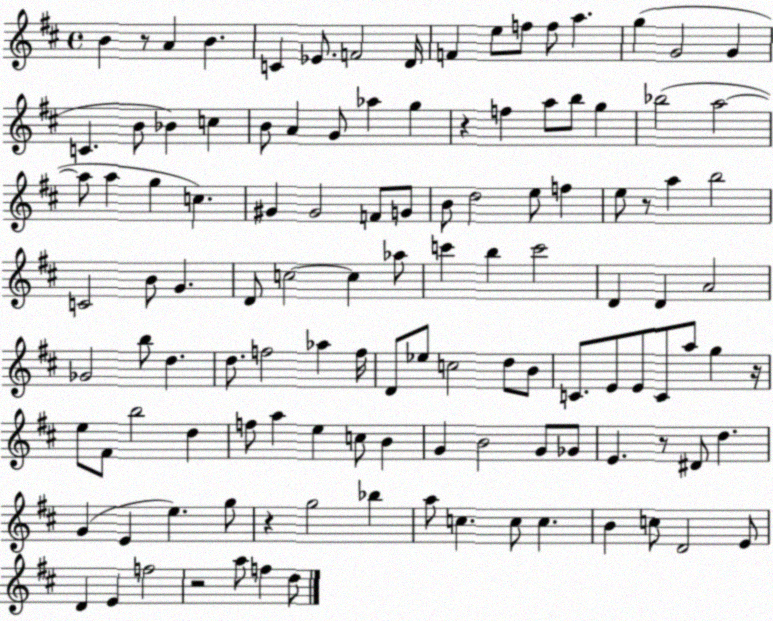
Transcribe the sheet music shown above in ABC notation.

X:1
T:
M:C
L:1/8
K:D
B2 z A2 B3 | =C2 _E3/2 =F4 D/2 | =F2 e =f =f a3 | (g2 G4 G2 |
=C3 B _B2) =c2 | B A2 G _a2 g2 | z2 =f2 a b g2 | (_b4 a4- |
a a2 g2 =c3) | ^G2 ^G4 =F =G | B d4 e =f2 | e z a2 b4 |
=C4 B G3 | D =c4- =c2 _a | =c'2 b2 =c'4 | D2 D2 A4 |
_G4 b d3 | d3/2 =f4 _a2 =f/2 | D _e =c4 d B | =C3/2 E E =C a g2 z/2 |
e F b4 d2 | =f a2 e2 =c B2 | G2 B4 G _G | E3 z ^D =d3 |
(G2 E2 e3) g | z2 g4 _b2 | a =c3 =c =c3 | B2 =c D4 E |
D2 E2 =f4 | z4 a =f2 d |]